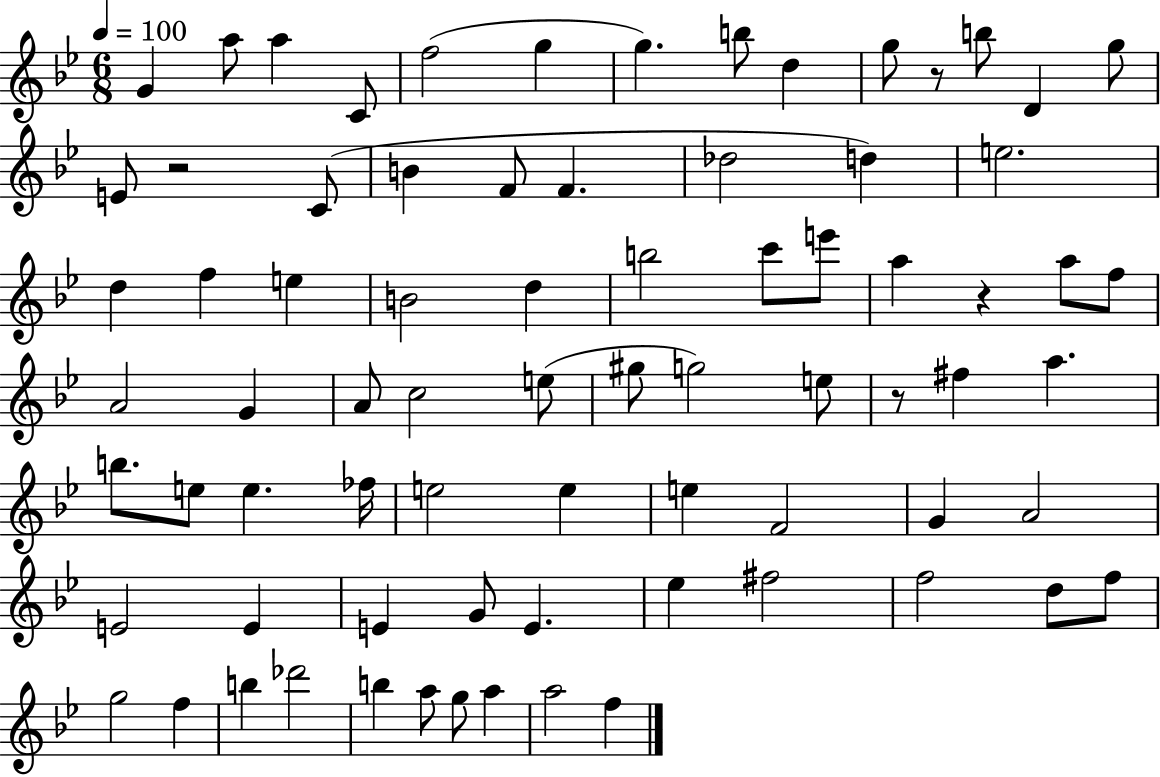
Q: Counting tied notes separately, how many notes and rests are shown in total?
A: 76